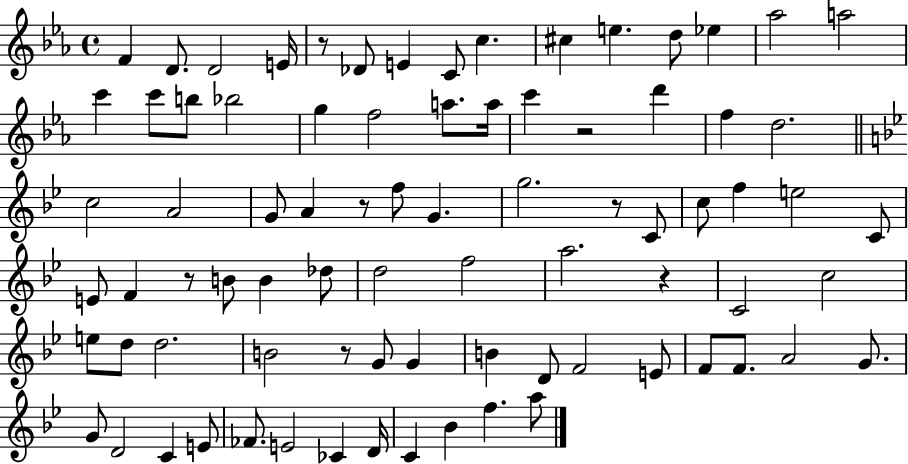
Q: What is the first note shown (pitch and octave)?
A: F4